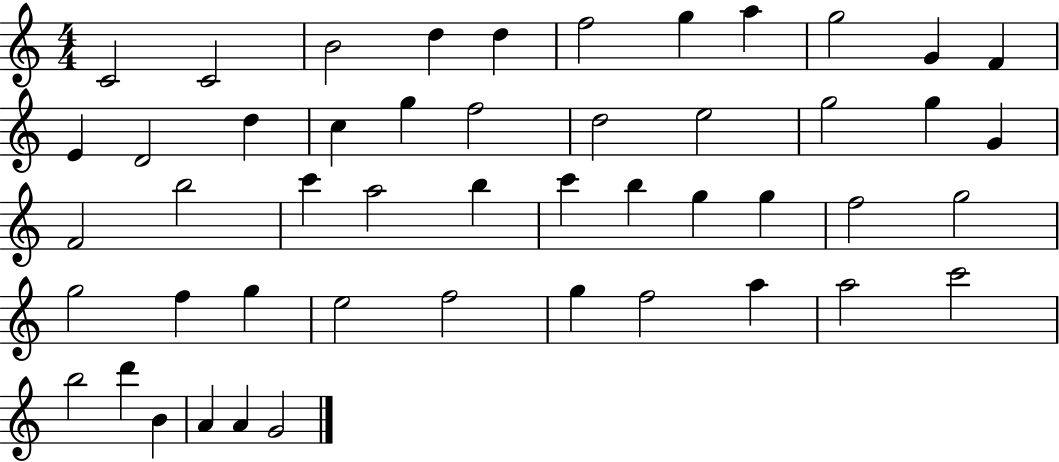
X:1
T:
M:4/4
L:1/8
K:C
C4 C4 | B4 d2 d2 | f4 g2 a2 | g4 G2 F2 |
E2 D4 d2 | c2 g2 f4 | d4 e4 | g4 g2 G2 |
F4 b4 | c'2 a4 b2 | c'2 b2 g2 g2 | f4 g4 |
g4 f2 g2 | e4 f4 | g2 f4 a2 | a4 c'4 |
b4 d'2 B2 | A2 A2 G4 |]